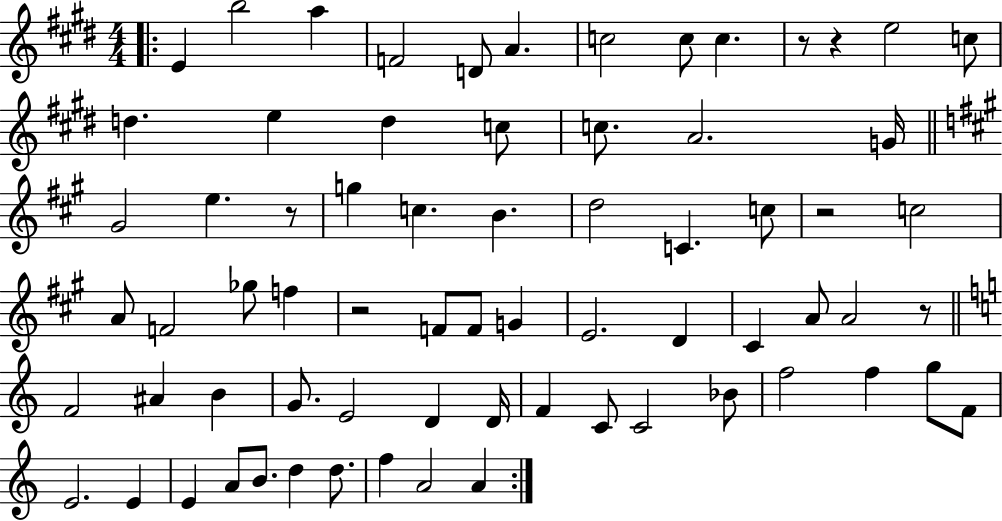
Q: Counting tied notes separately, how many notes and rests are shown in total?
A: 70